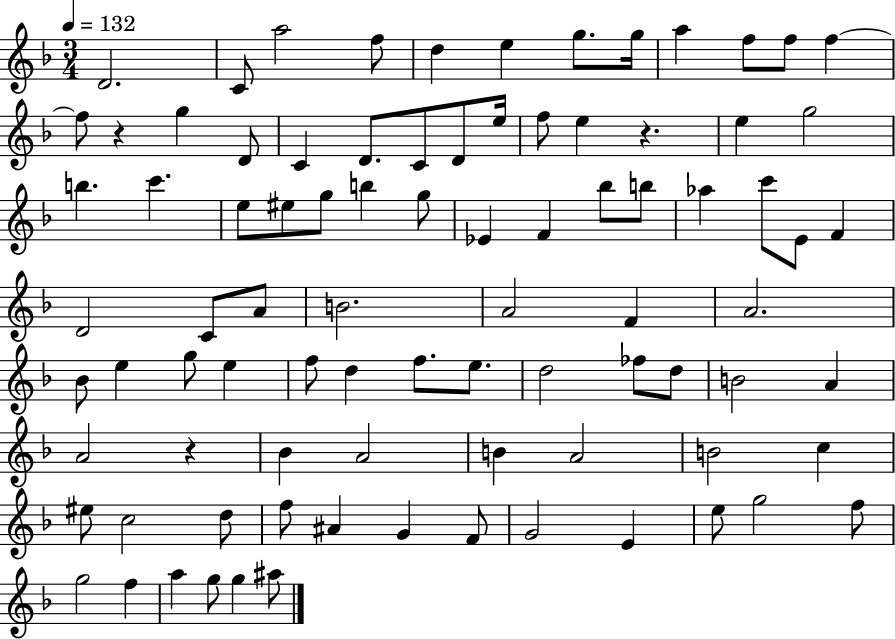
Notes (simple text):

D4/h. C4/e A5/h F5/e D5/q E5/q G5/e. G5/s A5/q F5/e F5/e F5/q F5/e R/q G5/q D4/e C4/q D4/e. C4/e D4/e E5/s F5/e E5/q R/q. E5/q G5/h B5/q. C6/q. E5/e E#5/e G5/e B5/q G5/e Eb4/q F4/q Bb5/e B5/e Ab5/q C6/e E4/e F4/q D4/h C4/e A4/e B4/h. A4/h F4/q A4/h. Bb4/e E5/q G5/e E5/q F5/e D5/q F5/e. E5/e. D5/h Fb5/e D5/e B4/h A4/q A4/h R/q Bb4/q A4/h B4/q A4/h B4/h C5/q E#5/e C5/h D5/e F5/e A#4/q G4/q F4/e G4/h E4/q E5/e G5/h F5/e G5/h F5/q A5/q G5/e G5/q A#5/e